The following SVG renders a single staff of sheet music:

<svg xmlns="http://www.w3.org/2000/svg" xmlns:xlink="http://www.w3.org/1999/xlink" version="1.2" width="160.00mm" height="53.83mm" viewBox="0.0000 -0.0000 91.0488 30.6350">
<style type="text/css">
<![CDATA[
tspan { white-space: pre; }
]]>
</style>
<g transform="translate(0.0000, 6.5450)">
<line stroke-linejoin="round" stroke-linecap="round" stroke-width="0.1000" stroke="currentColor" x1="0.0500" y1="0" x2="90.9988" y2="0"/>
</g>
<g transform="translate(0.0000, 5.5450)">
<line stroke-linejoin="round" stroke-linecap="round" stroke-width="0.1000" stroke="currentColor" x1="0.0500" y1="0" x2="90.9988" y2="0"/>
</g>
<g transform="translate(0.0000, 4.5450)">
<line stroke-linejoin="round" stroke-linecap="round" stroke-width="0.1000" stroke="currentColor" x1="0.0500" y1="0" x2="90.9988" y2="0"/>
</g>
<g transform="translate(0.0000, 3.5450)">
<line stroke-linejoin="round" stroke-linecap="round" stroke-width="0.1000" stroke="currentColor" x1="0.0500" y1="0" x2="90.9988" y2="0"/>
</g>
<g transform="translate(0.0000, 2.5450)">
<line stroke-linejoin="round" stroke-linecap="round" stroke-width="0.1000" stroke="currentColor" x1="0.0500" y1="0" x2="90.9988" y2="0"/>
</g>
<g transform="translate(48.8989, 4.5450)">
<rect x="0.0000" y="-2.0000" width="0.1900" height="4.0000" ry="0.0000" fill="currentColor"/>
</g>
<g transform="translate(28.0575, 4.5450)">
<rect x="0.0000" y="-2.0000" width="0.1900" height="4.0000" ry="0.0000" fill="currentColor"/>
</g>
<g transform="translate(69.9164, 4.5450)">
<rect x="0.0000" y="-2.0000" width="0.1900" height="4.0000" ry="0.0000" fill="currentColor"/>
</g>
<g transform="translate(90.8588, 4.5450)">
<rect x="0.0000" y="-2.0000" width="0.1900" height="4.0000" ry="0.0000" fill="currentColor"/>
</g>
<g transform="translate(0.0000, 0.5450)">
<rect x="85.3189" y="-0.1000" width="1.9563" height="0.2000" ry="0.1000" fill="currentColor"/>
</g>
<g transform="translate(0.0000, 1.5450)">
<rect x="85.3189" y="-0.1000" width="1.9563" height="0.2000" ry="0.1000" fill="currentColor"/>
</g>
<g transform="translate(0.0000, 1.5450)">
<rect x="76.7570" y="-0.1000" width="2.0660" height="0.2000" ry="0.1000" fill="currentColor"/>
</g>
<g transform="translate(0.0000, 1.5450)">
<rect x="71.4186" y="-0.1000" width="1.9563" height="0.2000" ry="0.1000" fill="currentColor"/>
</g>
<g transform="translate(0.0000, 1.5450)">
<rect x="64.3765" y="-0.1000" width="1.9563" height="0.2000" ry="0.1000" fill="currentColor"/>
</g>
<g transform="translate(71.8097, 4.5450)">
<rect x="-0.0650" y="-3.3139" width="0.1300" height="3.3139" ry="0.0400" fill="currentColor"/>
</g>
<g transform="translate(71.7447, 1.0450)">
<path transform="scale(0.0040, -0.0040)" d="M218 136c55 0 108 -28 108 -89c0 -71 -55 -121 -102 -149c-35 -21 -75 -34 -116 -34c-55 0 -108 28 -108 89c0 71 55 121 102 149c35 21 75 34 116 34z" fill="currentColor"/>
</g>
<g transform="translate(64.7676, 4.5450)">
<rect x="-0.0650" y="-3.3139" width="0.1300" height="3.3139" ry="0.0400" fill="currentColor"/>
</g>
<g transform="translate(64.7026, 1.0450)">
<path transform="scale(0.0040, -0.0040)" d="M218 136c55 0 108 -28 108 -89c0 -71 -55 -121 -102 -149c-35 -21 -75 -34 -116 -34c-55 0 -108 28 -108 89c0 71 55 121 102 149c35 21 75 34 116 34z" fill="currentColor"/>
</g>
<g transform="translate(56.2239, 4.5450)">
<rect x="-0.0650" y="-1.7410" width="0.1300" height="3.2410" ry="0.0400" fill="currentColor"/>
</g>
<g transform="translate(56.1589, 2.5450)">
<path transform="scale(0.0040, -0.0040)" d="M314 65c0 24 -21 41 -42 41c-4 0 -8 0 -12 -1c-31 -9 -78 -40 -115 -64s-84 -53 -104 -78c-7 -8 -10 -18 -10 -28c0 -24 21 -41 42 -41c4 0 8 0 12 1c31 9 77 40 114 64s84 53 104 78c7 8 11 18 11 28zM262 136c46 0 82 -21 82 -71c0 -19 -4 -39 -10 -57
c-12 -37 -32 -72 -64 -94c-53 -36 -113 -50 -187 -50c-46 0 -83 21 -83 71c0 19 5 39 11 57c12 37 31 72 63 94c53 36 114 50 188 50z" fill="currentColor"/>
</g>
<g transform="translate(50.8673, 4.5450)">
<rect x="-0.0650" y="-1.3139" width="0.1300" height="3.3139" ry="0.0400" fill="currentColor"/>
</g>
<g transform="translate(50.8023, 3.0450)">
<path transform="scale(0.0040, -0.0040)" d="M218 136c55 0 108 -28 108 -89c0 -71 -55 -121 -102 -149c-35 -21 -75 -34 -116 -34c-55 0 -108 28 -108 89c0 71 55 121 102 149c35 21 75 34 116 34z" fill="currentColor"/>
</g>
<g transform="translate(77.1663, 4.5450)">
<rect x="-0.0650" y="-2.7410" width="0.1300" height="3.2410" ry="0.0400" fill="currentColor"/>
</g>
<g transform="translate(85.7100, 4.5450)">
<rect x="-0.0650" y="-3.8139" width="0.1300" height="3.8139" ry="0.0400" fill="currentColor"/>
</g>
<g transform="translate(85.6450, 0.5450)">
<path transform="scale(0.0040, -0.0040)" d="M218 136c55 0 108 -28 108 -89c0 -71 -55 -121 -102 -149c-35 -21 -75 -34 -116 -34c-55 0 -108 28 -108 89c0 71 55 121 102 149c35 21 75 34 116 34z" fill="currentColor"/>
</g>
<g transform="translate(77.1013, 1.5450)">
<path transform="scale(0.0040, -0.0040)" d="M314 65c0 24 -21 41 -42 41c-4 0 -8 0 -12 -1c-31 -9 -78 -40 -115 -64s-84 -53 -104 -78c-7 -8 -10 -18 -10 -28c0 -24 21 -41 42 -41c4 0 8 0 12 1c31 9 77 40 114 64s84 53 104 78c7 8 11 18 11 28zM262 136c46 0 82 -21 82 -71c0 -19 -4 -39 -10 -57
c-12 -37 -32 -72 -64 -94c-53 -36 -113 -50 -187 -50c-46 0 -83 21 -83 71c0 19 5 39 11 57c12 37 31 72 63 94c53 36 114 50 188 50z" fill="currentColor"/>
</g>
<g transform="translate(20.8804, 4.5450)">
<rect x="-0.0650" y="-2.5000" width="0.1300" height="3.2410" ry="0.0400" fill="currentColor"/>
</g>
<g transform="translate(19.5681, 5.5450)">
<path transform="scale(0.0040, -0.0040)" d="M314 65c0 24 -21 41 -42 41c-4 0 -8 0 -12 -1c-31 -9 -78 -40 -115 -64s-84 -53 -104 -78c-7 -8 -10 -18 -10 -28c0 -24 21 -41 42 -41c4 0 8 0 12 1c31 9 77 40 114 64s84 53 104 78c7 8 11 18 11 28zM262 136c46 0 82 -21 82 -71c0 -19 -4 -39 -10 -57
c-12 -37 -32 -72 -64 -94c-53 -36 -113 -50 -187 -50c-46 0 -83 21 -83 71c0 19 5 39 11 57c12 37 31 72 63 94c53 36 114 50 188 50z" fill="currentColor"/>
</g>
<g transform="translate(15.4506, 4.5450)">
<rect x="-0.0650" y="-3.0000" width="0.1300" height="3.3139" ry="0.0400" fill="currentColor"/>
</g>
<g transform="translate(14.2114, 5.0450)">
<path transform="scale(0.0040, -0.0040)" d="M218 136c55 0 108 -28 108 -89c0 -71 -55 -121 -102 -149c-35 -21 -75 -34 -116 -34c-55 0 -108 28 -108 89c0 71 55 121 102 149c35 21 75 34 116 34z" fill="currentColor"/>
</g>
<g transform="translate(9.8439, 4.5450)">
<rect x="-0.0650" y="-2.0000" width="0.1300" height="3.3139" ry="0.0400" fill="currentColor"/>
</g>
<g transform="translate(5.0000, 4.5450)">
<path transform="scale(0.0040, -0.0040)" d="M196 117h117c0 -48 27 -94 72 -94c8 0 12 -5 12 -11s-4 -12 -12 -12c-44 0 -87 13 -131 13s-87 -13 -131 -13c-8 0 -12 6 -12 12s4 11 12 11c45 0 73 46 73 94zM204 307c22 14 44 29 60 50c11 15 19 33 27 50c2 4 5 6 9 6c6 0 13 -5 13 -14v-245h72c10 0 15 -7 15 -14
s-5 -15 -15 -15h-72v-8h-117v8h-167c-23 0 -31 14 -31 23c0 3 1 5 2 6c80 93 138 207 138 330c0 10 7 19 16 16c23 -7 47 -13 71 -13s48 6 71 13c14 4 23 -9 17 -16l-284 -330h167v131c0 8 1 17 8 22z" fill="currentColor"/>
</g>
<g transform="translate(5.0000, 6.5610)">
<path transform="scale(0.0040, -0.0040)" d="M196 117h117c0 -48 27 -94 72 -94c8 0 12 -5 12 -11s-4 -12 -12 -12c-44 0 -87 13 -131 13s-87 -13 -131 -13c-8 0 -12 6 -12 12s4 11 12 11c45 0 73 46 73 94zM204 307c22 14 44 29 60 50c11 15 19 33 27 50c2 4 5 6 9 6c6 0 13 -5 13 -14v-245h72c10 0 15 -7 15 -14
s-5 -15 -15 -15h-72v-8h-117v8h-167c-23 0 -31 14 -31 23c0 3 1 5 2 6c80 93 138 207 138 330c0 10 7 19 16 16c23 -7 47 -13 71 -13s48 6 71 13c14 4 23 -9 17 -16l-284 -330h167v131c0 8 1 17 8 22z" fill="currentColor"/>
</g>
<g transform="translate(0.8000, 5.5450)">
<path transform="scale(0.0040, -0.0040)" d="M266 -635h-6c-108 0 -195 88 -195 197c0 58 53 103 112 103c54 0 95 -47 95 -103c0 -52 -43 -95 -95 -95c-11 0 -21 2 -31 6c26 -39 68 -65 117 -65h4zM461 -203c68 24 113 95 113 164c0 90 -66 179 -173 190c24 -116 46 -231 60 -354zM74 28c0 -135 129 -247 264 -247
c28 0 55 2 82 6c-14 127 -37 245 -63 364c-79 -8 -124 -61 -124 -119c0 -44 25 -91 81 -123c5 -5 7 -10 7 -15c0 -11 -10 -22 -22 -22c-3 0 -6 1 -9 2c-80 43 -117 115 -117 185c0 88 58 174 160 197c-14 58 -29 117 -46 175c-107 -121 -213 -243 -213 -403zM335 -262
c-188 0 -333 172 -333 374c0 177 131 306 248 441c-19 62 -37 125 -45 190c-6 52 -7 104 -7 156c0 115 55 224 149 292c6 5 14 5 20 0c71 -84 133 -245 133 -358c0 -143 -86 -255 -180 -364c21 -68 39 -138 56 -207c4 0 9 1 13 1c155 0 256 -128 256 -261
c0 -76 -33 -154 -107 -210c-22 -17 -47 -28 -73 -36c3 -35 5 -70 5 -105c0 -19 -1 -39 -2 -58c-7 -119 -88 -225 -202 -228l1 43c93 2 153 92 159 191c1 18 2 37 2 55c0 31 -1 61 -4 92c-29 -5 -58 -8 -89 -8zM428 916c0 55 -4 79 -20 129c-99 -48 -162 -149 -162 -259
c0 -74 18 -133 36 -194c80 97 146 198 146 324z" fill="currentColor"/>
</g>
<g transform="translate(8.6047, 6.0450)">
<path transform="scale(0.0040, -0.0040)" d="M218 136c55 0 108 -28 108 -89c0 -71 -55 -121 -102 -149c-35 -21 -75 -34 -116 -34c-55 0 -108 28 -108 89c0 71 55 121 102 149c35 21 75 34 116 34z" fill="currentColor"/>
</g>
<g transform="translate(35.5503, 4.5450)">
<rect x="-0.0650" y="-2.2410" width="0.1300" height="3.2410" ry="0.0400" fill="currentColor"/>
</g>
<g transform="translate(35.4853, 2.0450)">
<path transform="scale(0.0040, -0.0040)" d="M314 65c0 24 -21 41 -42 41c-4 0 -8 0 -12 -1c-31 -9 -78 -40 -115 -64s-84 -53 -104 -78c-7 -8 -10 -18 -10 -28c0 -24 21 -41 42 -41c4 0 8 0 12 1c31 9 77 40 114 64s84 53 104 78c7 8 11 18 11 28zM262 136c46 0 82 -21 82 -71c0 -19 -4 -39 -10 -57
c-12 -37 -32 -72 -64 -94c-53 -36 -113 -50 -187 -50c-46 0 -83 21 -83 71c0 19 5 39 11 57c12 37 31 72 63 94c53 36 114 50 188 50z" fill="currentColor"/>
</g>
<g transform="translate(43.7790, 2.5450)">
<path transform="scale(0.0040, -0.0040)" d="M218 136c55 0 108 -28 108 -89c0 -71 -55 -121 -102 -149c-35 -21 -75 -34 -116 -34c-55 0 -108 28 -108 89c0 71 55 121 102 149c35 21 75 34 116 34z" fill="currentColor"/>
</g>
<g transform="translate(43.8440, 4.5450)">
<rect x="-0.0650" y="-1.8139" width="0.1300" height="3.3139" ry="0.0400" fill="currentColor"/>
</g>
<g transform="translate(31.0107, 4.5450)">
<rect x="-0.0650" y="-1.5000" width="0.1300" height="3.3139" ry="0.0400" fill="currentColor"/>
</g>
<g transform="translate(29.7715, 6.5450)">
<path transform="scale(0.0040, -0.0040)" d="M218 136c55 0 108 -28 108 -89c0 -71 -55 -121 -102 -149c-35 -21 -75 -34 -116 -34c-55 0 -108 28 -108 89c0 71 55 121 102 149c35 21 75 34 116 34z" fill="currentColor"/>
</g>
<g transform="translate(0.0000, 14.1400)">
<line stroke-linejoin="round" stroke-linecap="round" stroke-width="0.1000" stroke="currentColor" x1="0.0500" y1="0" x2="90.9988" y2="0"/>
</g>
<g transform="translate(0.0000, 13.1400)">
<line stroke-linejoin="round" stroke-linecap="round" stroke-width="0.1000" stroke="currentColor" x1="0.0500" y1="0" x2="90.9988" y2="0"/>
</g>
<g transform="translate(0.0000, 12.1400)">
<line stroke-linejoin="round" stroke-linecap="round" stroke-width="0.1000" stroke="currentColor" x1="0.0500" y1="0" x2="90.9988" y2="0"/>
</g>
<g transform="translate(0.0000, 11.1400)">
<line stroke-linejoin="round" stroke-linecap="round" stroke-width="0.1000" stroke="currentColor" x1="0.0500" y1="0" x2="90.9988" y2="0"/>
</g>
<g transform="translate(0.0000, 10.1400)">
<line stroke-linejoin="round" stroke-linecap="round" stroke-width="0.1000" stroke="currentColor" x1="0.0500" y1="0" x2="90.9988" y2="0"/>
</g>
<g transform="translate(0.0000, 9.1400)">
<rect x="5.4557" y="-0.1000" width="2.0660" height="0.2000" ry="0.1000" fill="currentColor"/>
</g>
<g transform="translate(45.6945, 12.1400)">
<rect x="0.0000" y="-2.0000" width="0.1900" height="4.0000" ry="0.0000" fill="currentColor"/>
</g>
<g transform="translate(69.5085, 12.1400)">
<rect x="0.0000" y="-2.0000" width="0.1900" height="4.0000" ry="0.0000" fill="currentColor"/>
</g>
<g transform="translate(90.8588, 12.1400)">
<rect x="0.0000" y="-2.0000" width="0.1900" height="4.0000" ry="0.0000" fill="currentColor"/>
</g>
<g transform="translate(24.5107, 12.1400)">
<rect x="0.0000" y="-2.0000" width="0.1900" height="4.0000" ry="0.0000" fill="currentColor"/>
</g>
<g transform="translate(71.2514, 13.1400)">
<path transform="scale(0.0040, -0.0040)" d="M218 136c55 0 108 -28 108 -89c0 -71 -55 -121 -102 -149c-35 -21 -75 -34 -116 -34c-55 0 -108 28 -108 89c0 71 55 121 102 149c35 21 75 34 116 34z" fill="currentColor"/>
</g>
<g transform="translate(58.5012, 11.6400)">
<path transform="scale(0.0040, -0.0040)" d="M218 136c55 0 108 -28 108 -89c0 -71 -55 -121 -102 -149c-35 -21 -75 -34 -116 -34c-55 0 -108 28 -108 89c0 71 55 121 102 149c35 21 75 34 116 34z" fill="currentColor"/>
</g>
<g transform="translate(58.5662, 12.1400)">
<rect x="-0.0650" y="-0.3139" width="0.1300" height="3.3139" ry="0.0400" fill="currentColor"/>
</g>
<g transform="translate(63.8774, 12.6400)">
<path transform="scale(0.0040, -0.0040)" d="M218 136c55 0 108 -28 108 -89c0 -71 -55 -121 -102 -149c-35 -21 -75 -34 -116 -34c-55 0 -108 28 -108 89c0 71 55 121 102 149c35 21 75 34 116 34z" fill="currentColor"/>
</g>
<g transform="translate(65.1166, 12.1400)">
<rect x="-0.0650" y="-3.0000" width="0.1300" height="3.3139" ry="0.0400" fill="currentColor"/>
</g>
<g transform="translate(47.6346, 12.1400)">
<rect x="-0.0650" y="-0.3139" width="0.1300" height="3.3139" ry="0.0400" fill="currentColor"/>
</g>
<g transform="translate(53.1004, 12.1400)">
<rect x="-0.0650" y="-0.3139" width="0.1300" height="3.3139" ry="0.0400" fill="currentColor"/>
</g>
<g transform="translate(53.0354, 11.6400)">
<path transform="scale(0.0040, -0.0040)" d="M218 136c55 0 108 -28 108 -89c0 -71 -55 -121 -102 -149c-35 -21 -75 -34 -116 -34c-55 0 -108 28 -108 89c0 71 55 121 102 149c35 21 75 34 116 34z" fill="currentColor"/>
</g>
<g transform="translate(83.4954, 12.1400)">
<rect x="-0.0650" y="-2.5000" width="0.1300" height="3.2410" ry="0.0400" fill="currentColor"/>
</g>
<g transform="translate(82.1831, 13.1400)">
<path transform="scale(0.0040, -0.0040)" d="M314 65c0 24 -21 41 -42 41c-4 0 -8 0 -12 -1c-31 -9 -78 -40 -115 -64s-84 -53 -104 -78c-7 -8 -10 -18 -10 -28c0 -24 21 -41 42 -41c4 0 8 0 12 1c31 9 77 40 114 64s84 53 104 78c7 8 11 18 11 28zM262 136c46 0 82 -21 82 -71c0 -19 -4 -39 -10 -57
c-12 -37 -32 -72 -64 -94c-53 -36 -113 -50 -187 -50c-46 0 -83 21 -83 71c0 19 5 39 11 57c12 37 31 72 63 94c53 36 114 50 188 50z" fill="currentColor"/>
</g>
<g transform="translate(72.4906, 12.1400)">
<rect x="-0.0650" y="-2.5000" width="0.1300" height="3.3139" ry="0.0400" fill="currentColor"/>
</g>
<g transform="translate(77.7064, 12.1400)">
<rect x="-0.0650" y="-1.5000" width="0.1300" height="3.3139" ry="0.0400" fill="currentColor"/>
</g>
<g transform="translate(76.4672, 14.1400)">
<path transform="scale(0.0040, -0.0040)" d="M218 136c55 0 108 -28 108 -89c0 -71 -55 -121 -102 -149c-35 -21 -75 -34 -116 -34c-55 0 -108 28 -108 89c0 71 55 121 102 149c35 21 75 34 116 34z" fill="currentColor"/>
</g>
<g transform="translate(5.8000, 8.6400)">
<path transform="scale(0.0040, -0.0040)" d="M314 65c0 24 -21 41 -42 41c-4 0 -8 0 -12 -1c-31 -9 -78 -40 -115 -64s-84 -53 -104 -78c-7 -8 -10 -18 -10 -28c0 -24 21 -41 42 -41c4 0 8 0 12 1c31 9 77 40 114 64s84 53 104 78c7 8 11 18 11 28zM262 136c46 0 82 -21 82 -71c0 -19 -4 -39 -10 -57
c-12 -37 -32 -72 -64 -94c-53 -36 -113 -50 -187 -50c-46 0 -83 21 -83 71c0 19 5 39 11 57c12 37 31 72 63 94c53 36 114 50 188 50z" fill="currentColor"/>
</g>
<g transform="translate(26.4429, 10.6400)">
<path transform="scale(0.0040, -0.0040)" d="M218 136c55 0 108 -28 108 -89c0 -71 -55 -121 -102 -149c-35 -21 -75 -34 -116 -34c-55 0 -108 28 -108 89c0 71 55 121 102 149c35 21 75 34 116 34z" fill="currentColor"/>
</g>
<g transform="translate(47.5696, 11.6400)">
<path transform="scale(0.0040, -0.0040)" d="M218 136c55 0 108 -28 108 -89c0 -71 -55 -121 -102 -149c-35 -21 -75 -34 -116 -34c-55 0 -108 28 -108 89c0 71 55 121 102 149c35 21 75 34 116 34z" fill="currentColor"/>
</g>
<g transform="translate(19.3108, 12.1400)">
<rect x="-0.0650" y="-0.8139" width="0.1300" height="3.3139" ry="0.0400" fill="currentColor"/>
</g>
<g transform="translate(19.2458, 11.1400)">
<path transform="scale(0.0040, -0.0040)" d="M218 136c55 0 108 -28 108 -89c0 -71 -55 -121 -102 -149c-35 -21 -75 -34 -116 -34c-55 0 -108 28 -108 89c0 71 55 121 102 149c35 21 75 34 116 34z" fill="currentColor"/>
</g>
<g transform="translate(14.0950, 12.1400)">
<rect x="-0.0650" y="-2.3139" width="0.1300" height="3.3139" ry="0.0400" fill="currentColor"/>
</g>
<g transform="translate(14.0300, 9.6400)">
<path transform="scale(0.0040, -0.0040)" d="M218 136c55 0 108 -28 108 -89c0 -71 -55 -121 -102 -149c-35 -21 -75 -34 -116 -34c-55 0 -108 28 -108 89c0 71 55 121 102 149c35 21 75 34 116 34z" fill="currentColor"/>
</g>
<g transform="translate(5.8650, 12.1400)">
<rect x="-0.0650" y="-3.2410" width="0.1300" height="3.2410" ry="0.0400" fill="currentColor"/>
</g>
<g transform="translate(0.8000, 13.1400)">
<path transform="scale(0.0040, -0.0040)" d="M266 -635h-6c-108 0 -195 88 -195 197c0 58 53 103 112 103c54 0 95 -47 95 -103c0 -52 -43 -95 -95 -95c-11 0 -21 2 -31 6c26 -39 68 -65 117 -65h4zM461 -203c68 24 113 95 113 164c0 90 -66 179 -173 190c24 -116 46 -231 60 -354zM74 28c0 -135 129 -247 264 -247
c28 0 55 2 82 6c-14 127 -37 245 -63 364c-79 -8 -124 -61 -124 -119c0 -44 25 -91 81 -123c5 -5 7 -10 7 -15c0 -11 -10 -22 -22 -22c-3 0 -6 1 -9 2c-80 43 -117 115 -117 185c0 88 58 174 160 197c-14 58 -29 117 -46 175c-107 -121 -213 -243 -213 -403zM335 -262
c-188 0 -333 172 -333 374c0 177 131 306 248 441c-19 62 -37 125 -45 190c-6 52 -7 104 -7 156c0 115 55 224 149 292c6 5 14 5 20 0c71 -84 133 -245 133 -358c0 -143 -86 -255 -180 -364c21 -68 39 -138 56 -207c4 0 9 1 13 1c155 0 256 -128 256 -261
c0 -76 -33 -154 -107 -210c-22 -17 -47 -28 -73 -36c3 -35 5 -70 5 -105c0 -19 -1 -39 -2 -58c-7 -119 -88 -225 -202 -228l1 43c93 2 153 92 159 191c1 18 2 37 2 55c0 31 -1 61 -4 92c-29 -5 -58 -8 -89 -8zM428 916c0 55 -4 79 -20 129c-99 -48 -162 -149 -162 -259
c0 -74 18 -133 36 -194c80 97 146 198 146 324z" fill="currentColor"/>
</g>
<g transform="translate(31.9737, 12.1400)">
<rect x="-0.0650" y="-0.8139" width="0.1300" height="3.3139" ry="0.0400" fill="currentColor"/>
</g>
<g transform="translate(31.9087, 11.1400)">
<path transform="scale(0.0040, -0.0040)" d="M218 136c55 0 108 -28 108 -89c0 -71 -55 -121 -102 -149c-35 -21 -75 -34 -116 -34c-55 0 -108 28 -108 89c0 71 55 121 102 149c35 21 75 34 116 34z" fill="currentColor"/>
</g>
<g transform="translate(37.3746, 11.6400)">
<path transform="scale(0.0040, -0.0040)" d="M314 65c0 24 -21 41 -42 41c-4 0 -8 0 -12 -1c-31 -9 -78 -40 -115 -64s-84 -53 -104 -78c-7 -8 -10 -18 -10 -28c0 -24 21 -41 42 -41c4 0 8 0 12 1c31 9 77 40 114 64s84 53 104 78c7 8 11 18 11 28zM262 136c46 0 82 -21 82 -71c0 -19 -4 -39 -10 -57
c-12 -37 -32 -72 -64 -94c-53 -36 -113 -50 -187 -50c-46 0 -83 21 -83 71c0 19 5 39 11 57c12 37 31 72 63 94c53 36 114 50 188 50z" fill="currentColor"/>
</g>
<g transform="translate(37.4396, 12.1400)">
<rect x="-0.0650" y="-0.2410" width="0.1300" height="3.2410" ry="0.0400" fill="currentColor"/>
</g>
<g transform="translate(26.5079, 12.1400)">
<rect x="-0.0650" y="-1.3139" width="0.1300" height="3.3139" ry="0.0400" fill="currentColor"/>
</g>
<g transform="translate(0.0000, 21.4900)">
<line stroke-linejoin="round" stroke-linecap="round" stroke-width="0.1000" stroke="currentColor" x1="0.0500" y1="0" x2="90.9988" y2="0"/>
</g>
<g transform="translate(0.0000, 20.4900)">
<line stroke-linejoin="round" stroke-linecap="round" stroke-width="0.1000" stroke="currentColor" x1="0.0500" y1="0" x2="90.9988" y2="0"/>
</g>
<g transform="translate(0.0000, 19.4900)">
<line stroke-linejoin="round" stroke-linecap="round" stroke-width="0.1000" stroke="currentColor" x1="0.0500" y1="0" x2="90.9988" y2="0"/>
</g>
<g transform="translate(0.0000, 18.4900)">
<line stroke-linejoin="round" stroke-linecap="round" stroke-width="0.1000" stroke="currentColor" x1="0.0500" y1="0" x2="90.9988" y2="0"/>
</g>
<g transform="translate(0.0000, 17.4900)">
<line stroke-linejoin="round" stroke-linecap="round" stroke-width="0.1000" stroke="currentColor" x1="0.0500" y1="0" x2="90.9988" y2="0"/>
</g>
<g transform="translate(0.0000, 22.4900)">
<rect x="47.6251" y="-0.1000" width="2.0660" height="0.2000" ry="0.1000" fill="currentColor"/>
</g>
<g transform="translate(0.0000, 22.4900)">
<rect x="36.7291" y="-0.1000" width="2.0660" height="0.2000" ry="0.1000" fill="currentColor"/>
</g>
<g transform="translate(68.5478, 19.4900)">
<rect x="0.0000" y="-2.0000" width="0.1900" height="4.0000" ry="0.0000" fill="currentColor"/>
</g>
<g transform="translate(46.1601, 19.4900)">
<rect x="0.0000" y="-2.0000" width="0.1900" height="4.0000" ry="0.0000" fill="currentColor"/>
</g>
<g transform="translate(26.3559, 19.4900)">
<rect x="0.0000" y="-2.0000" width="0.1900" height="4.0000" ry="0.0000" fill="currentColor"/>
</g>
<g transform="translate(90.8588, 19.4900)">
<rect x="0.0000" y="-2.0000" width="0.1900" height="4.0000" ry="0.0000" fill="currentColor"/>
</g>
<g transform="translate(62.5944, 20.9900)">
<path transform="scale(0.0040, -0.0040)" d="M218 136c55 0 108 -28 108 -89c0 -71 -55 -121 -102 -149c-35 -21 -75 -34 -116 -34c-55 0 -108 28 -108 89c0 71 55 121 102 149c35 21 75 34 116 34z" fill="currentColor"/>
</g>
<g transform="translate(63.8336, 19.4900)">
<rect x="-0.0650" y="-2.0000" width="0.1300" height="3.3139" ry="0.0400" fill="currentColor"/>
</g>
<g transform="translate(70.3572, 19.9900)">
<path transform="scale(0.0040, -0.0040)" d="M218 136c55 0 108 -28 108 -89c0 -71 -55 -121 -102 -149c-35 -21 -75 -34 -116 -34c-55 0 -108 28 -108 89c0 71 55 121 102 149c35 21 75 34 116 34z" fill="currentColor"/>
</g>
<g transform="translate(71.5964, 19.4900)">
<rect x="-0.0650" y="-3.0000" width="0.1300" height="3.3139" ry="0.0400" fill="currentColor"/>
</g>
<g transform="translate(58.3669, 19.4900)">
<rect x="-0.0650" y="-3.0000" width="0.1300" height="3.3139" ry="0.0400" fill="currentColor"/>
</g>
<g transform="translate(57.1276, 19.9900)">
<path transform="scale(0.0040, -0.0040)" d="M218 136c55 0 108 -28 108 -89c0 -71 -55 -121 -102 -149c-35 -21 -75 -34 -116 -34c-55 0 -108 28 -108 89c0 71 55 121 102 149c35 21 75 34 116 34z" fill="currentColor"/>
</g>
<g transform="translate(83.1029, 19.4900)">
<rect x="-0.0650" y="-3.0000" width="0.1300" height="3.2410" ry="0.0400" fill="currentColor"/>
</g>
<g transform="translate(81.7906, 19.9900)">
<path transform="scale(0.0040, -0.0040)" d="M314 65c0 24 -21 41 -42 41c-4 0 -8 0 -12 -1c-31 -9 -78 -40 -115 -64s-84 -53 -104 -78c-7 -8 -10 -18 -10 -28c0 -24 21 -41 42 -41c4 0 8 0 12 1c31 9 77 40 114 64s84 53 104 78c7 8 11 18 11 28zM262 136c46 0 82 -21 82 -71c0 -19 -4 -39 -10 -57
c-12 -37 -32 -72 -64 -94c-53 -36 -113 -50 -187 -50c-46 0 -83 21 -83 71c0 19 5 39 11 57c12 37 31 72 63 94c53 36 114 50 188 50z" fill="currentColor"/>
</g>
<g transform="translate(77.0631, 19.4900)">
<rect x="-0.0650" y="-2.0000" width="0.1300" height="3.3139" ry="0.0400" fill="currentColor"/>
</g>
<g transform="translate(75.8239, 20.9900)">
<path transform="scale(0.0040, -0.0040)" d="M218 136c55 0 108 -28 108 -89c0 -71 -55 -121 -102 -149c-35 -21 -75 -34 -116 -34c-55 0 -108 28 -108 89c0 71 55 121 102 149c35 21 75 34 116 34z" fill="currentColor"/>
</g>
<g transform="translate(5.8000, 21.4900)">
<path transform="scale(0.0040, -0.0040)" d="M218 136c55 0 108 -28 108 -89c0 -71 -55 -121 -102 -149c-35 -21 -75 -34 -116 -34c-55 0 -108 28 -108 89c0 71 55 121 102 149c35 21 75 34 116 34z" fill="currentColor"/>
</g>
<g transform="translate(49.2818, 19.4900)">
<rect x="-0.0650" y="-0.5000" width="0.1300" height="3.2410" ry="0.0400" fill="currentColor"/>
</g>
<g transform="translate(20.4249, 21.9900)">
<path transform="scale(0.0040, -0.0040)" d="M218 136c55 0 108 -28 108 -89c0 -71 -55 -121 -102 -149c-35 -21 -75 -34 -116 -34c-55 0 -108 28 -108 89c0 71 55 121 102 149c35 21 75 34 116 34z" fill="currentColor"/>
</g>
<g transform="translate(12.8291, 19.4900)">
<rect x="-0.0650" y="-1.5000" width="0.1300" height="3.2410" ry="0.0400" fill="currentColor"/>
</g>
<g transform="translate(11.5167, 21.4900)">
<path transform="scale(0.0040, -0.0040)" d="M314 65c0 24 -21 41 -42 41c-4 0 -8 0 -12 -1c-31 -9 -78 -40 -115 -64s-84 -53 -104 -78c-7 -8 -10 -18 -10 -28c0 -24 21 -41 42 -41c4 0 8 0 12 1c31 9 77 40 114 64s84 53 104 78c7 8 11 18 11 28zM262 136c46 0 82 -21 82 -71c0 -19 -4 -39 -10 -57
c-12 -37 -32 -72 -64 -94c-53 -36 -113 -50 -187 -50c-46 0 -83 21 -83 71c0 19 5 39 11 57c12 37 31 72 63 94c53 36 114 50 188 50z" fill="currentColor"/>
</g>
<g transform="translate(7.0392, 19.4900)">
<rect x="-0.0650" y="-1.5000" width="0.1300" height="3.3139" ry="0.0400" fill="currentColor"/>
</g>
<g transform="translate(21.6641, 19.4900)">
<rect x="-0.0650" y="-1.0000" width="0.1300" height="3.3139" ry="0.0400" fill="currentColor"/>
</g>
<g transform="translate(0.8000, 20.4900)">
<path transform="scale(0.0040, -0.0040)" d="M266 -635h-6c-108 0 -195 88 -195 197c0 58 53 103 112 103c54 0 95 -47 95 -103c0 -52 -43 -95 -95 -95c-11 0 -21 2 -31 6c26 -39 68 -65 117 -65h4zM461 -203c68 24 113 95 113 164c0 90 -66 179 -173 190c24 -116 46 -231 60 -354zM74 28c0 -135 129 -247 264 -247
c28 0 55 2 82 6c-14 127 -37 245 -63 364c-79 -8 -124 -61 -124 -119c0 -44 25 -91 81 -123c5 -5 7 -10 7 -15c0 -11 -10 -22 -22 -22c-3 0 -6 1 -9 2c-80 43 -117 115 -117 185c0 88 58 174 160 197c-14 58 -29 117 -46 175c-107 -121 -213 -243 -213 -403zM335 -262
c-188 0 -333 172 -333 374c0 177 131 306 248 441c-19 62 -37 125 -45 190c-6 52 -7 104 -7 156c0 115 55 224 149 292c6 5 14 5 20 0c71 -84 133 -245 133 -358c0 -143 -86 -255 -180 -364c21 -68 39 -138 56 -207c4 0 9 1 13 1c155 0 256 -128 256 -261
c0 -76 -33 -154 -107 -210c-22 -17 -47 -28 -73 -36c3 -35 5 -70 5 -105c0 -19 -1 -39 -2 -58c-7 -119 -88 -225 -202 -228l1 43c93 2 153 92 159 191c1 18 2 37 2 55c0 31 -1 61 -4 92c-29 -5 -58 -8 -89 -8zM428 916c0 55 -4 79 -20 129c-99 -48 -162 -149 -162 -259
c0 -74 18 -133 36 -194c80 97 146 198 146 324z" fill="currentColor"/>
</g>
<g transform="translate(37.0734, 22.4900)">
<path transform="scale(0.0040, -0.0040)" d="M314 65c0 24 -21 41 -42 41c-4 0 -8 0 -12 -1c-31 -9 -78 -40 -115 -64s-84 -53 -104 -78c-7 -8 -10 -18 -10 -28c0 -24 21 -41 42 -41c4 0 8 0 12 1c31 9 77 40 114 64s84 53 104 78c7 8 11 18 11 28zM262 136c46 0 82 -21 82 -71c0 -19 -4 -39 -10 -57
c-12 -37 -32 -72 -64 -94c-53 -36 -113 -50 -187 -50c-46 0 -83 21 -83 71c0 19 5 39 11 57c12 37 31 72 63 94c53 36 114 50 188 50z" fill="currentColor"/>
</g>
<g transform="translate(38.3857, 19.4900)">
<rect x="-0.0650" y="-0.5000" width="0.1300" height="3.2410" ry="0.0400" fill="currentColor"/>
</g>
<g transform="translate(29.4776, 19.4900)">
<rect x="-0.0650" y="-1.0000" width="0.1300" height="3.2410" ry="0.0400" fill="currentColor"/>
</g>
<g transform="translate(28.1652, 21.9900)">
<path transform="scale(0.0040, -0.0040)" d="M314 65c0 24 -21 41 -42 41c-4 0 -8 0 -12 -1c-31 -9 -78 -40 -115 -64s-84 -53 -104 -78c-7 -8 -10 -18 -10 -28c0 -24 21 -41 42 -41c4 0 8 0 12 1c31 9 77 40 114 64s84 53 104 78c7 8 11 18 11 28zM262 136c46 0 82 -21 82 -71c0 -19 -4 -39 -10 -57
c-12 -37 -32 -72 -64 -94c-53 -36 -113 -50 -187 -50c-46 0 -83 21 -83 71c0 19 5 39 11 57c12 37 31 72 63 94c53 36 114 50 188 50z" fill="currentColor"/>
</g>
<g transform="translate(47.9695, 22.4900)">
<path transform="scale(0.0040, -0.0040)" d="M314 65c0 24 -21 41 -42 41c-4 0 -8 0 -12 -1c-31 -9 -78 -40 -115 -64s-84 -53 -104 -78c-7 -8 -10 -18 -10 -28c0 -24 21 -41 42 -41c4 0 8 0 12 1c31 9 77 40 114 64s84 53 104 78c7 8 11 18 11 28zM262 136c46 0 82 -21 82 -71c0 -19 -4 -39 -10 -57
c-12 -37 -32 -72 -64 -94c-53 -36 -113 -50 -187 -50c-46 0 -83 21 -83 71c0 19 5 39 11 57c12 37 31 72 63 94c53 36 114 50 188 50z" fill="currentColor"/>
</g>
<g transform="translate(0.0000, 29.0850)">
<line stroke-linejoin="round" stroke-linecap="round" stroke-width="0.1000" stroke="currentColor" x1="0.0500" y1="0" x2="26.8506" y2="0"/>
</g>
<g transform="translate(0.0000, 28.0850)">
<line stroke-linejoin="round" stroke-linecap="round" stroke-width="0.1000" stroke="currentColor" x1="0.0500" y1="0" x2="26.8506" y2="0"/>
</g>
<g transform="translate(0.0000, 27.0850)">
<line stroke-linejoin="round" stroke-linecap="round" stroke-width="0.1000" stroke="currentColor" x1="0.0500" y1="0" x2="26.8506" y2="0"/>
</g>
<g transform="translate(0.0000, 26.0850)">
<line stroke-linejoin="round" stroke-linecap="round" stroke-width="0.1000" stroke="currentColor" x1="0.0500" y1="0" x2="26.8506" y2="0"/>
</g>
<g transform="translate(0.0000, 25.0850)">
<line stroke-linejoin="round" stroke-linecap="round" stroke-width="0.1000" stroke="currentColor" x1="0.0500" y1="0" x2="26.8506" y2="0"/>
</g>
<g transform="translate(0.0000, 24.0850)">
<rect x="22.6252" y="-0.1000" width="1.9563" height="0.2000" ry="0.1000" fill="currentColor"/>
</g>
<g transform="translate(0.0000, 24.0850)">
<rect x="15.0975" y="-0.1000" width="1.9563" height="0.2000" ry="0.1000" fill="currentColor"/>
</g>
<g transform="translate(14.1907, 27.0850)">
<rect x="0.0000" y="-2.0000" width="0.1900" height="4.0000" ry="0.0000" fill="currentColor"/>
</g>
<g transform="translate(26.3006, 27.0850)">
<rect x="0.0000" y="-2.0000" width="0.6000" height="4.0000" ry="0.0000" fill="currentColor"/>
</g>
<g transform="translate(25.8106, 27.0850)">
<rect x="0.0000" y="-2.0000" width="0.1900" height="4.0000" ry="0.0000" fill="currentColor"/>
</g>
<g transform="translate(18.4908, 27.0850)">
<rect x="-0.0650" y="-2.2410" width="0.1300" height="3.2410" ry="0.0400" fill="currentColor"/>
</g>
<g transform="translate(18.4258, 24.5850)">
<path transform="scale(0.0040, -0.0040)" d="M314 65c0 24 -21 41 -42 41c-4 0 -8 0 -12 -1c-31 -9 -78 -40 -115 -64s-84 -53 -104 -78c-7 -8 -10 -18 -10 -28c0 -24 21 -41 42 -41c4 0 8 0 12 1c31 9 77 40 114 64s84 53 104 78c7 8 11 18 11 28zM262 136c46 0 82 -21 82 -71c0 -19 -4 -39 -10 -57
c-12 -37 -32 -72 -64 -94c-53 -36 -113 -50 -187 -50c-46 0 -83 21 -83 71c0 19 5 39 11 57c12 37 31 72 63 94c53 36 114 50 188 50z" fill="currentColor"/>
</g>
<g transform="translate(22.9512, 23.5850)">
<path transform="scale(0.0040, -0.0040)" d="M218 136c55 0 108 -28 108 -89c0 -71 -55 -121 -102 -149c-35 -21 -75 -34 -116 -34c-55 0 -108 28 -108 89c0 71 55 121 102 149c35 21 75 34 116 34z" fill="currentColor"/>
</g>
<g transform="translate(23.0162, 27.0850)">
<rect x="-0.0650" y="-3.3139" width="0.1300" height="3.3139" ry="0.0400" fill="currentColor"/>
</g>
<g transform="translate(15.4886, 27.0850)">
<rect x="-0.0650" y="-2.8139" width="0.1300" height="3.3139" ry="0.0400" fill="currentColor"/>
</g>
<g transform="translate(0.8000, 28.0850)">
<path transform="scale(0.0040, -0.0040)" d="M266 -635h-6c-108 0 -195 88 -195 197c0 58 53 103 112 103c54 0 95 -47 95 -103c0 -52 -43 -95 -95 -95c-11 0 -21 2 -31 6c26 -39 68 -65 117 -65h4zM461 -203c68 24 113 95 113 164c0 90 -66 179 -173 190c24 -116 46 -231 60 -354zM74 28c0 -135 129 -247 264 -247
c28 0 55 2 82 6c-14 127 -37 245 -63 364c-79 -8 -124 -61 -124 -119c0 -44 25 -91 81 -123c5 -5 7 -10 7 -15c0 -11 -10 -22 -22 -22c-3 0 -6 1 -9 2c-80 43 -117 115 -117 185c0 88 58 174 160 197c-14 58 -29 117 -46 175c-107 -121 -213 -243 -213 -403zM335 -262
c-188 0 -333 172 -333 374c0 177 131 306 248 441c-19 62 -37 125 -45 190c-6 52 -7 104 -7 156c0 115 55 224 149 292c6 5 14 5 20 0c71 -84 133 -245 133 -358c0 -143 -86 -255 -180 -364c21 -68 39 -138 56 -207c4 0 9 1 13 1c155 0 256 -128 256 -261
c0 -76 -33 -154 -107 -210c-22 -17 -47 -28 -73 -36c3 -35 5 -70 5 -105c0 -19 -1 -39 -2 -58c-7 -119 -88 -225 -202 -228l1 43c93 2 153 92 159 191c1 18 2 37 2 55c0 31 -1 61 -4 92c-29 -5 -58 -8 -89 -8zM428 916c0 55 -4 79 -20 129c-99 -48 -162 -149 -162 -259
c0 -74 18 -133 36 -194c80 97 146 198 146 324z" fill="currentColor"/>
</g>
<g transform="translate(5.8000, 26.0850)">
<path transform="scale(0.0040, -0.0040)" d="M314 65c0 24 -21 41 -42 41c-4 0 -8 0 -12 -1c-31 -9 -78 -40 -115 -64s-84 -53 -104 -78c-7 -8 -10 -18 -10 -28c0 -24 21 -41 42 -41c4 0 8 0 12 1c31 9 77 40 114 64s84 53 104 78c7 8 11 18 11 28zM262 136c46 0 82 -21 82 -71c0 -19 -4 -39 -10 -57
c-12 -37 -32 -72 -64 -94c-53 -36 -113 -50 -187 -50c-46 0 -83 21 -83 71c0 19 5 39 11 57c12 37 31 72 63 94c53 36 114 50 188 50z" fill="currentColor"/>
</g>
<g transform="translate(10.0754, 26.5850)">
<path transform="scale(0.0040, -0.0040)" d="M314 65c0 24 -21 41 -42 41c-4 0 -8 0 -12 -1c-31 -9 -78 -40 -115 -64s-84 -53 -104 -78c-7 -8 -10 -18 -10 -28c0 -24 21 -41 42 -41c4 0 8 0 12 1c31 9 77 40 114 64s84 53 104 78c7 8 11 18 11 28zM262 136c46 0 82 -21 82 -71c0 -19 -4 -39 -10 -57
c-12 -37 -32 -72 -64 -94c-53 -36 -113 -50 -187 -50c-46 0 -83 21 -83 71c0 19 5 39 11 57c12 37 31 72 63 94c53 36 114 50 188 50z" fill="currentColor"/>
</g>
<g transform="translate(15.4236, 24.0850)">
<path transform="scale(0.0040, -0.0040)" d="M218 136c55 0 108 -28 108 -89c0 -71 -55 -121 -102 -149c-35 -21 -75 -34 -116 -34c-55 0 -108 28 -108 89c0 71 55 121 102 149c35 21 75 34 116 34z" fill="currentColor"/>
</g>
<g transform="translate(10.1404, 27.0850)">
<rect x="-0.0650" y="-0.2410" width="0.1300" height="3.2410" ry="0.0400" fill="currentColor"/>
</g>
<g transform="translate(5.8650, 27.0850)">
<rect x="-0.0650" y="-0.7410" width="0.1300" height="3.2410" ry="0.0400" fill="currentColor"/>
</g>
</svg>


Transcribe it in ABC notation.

X:1
T:
M:4/4
L:1/8
K:C
F2 A2 G4 | E2 g4 f2 | e2 f4 b2 | b2 a4 c'2 |
b4 g2 d2 | e2 d2 c4 | c2 c2 c2 A2 | G2 E2 G4 |
E2 E4 D2 | D4 C4 | C4 A2 F2 | A2 F2 A4 |
d4 c4 | a2 g4 b2 |]